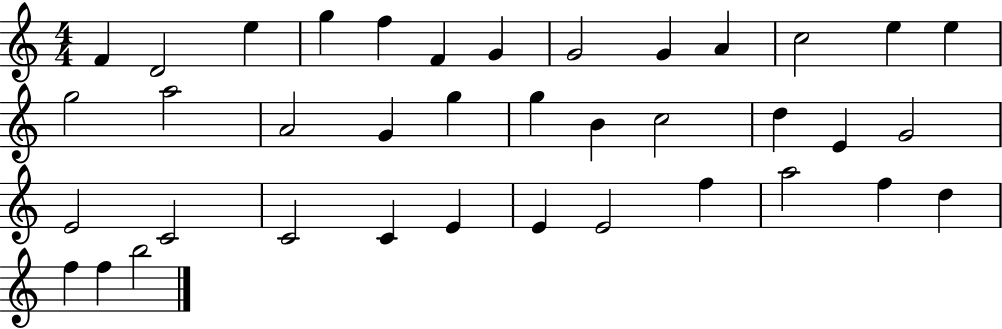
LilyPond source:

{
  \clef treble
  \numericTimeSignature
  \time 4/4
  \key c \major
  f'4 d'2 e''4 | g''4 f''4 f'4 g'4 | g'2 g'4 a'4 | c''2 e''4 e''4 | \break g''2 a''2 | a'2 g'4 g''4 | g''4 b'4 c''2 | d''4 e'4 g'2 | \break e'2 c'2 | c'2 c'4 e'4 | e'4 e'2 f''4 | a''2 f''4 d''4 | \break f''4 f''4 b''2 | \bar "|."
}